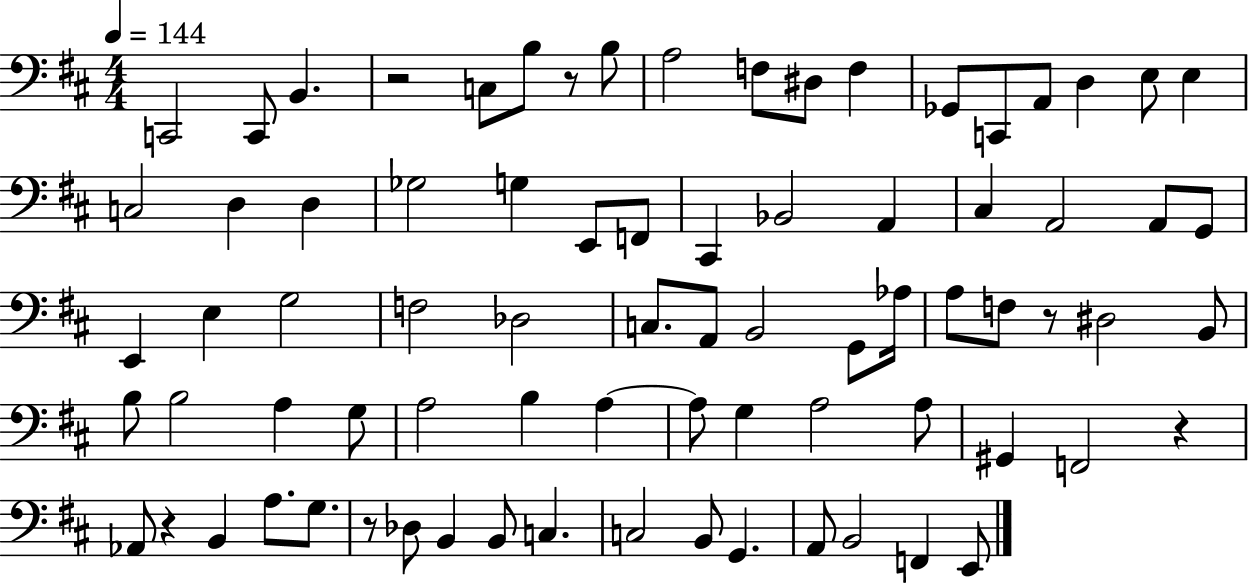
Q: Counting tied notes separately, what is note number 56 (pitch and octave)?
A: G#2